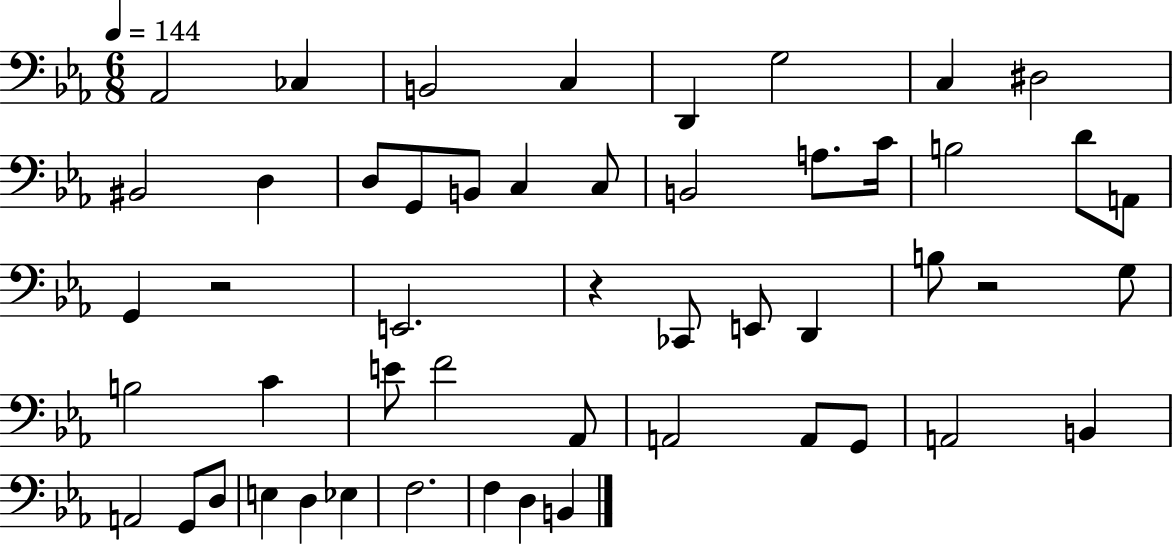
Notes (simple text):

Ab2/h Cb3/q B2/h C3/q D2/q G3/h C3/q D#3/h B#2/h D3/q D3/e G2/e B2/e C3/q C3/e B2/h A3/e. C4/s B3/h D4/e A2/e G2/q R/h E2/h. R/q Cb2/e E2/e D2/q B3/e R/h G3/e B3/h C4/q E4/e F4/h Ab2/e A2/h A2/e G2/e A2/h B2/q A2/h G2/e D3/e E3/q D3/q Eb3/q F3/h. F3/q D3/q B2/q